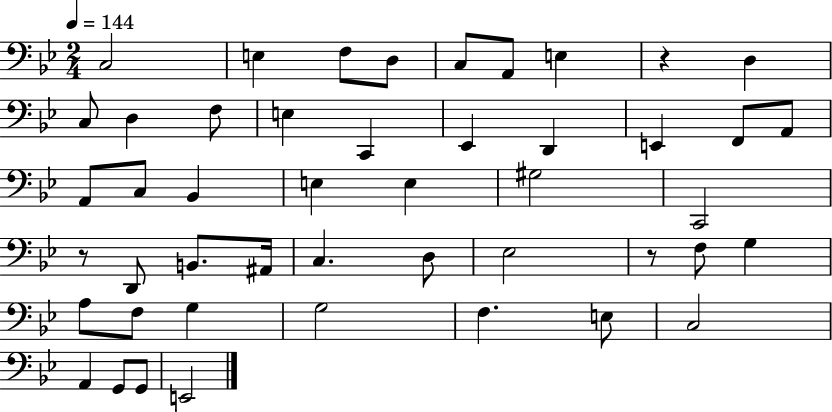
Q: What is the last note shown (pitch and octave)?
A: E2